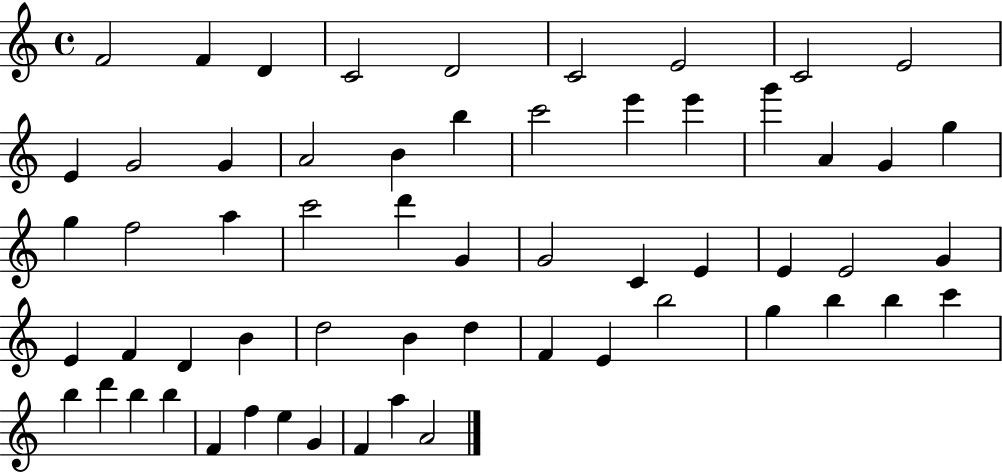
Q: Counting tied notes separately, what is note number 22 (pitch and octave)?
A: G5